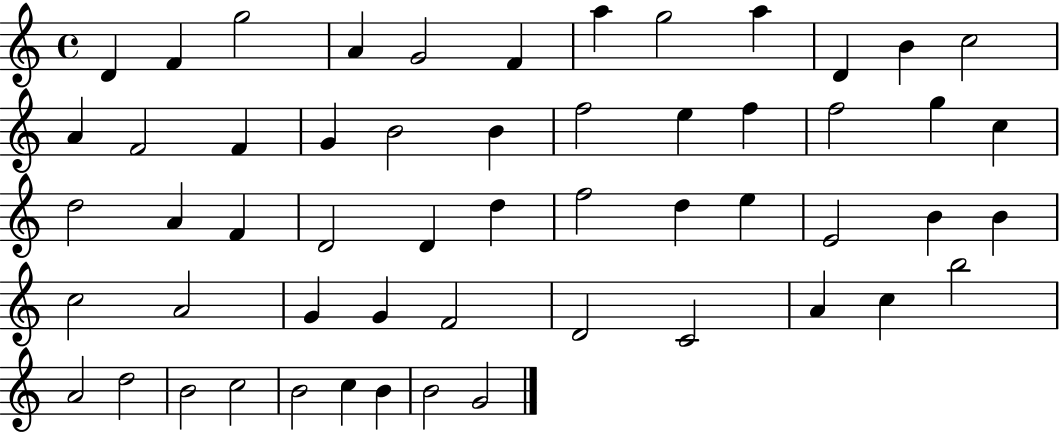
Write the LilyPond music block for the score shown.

{
  \clef treble
  \time 4/4
  \defaultTimeSignature
  \key c \major
  d'4 f'4 g''2 | a'4 g'2 f'4 | a''4 g''2 a''4 | d'4 b'4 c''2 | \break a'4 f'2 f'4 | g'4 b'2 b'4 | f''2 e''4 f''4 | f''2 g''4 c''4 | \break d''2 a'4 f'4 | d'2 d'4 d''4 | f''2 d''4 e''4 | e'2 b'4 b'4 | \break c''2 a'2 | g'4 g'4 f'2 | d'2 c'2 | a'4 c''4 b''2 | \break a'2 d''2 | b'2 c''2 | b'2 c''4 b'4 | b'2 g'2 | \break \bar "|."
}